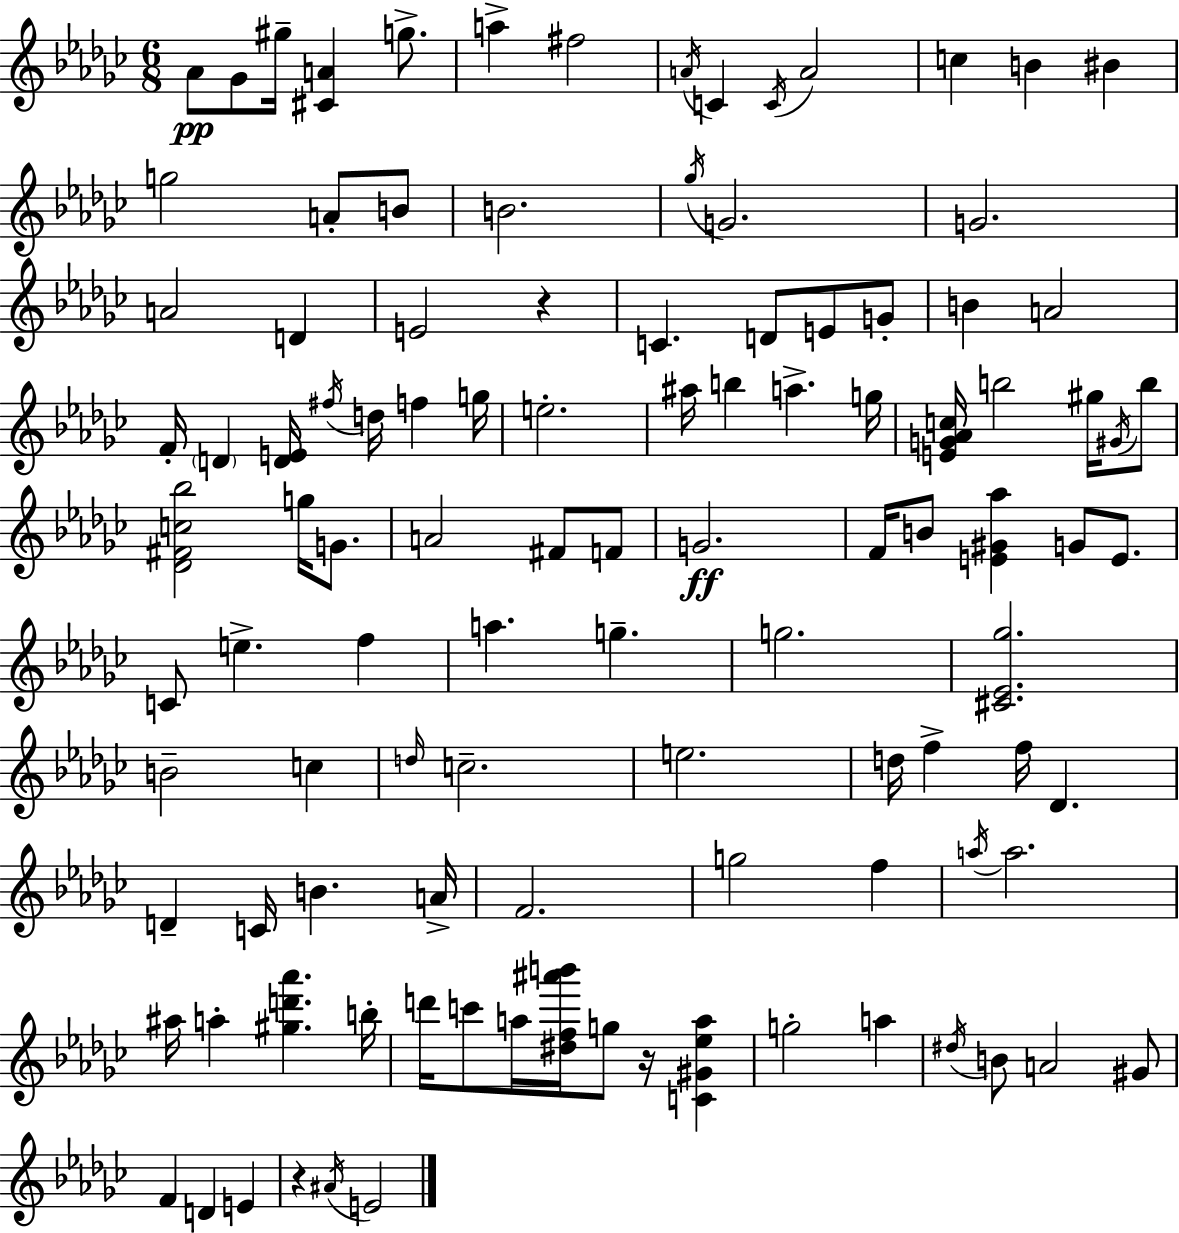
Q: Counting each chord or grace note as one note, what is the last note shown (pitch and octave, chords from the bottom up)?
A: E4